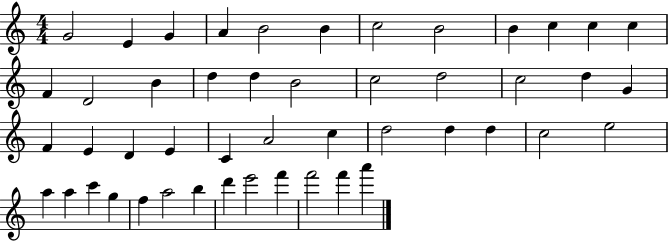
G4/h E4/q G4/q A4/q B4/h B4/q C5/h B4/h B4/q C5/q C5/q C5/q F4/q D4/h B4/q D5/q D5/q B4/h C5/h D5/h C5/h D5/q G4/q F4/q E4/q D4/q E4/q C4/q A4/h C5/q D5/h D5/q D5/q C5/h E5/h A5/q A5/q C6/q G5/q F5/q A5/h B5/q D6/q E6/h F6/q F6/h F6/q A6/q